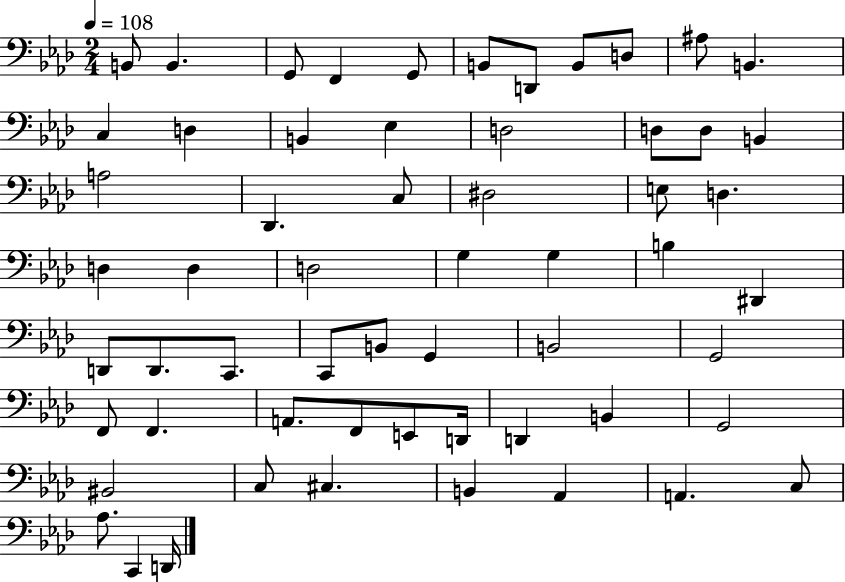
B2/e B2/q. G2/e F2/q G2/e B2/e D2/e B2/e D3/e A#3/e B2/q. C3/q D3/q B2/q Eb3/q D3/h D3/e D3/e B2/q A3/h Db2/q. C3/e D#3/h E3/e D3/q. D3/q D3/q D3/h G3/q G3/q B3/q D#2/q D2/e D2/e. C2/e. C2/e B2/e G2/q B2/h G2/h F2/e F2/q. A2/e. F2/e E2/e D2/s D2/q B2/q G2/h B#2/h C3/e C#3/q. B2/q Ab2/q A2/q. C3/e Ab3/e. C2/q D2/s